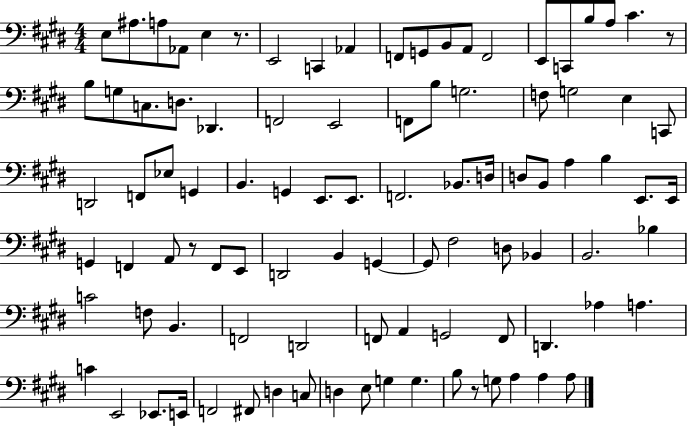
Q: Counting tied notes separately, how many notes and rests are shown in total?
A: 96